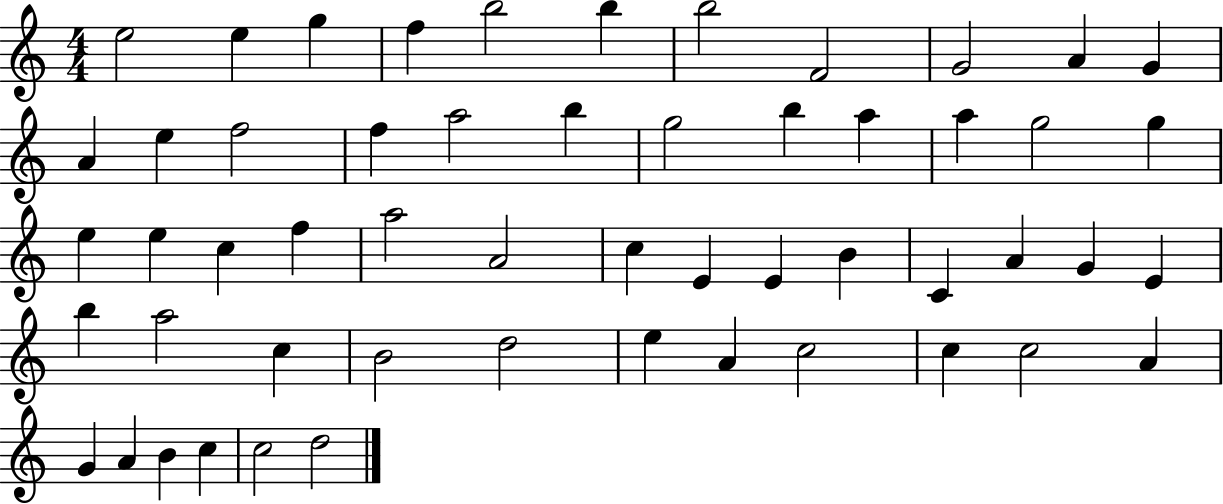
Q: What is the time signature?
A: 4/4